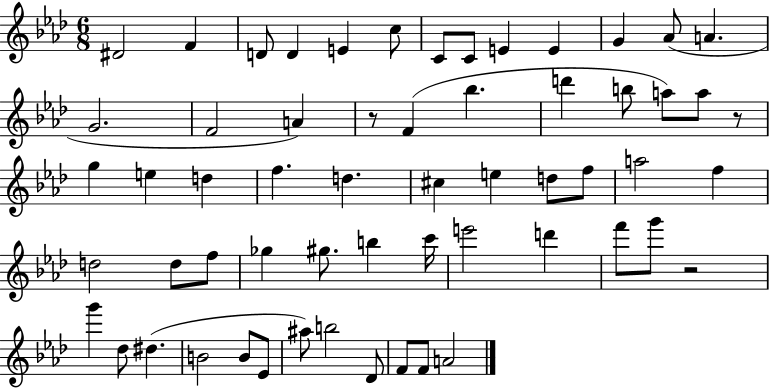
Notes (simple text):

D#4/h F4/q D4/e D4/q E4/q C5/e C4/e C4/e E4/q E4/q G4/q Ab4/e A4/q. G4/h. F4/h A4/q R/e F4/q Bb5/q. D6/q B5/e A5/e A5/e R/e G5/q E5/q D5/q F5/q. D5/q. C#5/q E5/q D5/e F5/e A5/h F5/q D5/h D5/e F5/e Gb5/q G#5/e. B5/q C6/s E6/h D6/q F6/e G6/e R/h G6/q Db5/e D#5/q. B4/h B4/e Eb4/e A#5/e B5/h Db4/e F4/e F4/e A4/h